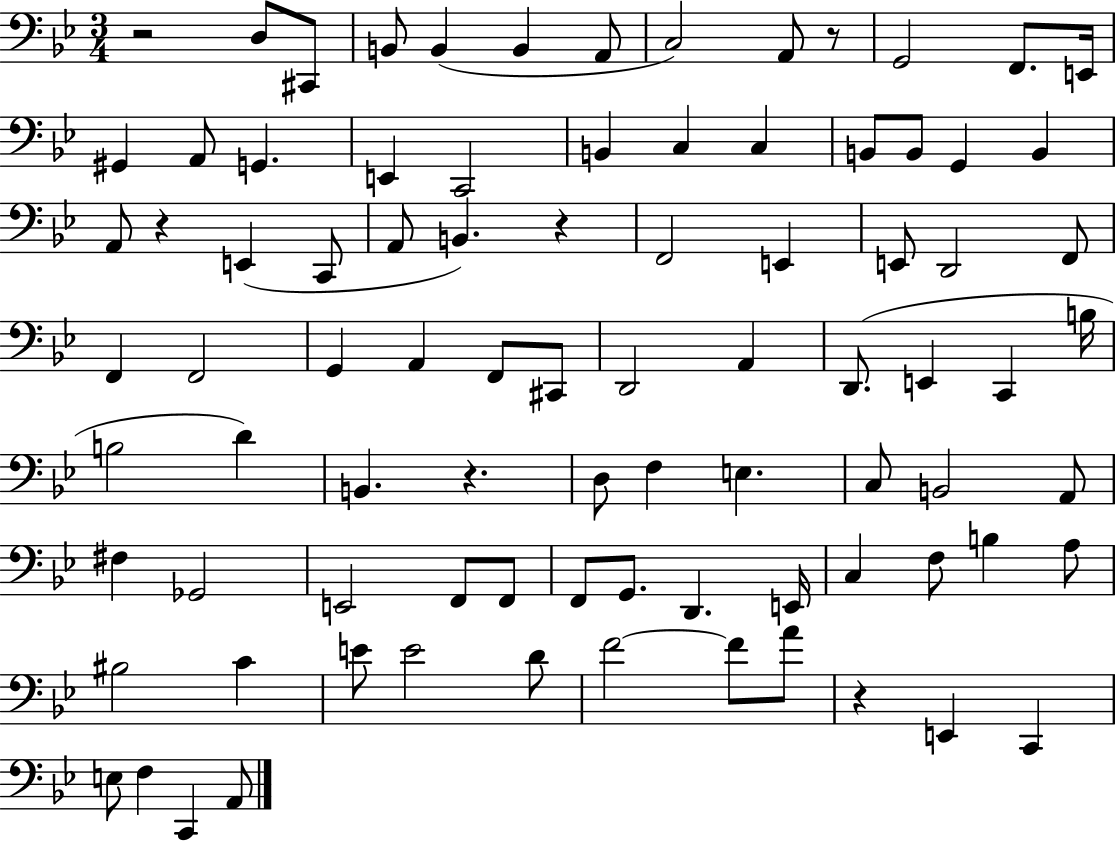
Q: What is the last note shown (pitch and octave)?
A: A2